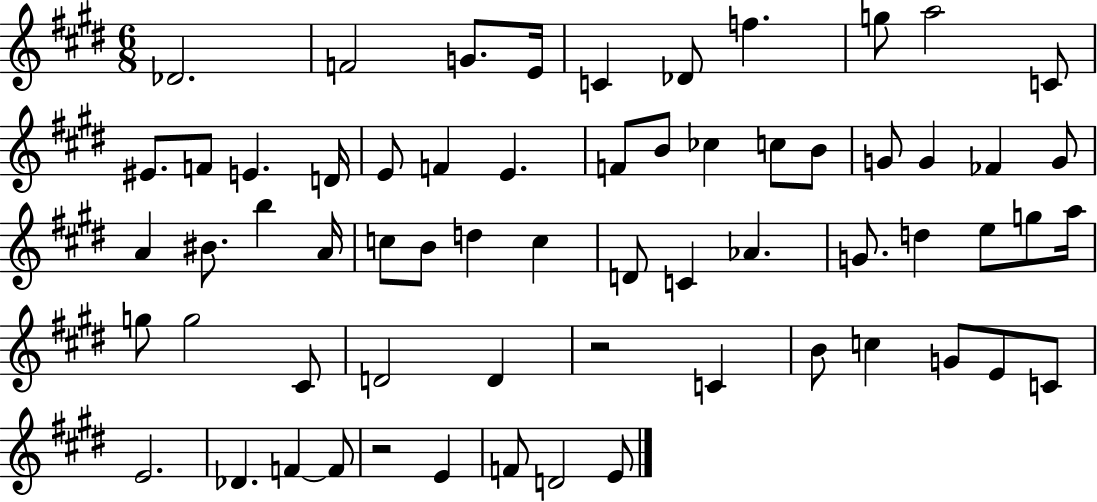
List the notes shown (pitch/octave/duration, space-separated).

Db4/h. F4/h G4/e. E4/s C4/q Db4/e F5/q. G5/e A5/h C4/e E#4/e. F4/e E4/q. D4/s E4/e F4/q E4/q. F4/e B4/e Cb5/q C5/e B4/e G4/e G4/q Fb4/q G4/e A4/q B#4/e. B5/q A4/s C5/e B4/e D5/q C5/q D4/e C4/q Ab4/q. G4/e. D5/q E5/e G5/e A5/s G5/e G5/h C#4/e D4/h D4/q R/h C4/q B4/e C5/q G4/e E4/e C4/e E4/h. Db4/q. F4/q F4/e R/h E4/q F4/e D4/h E4/e